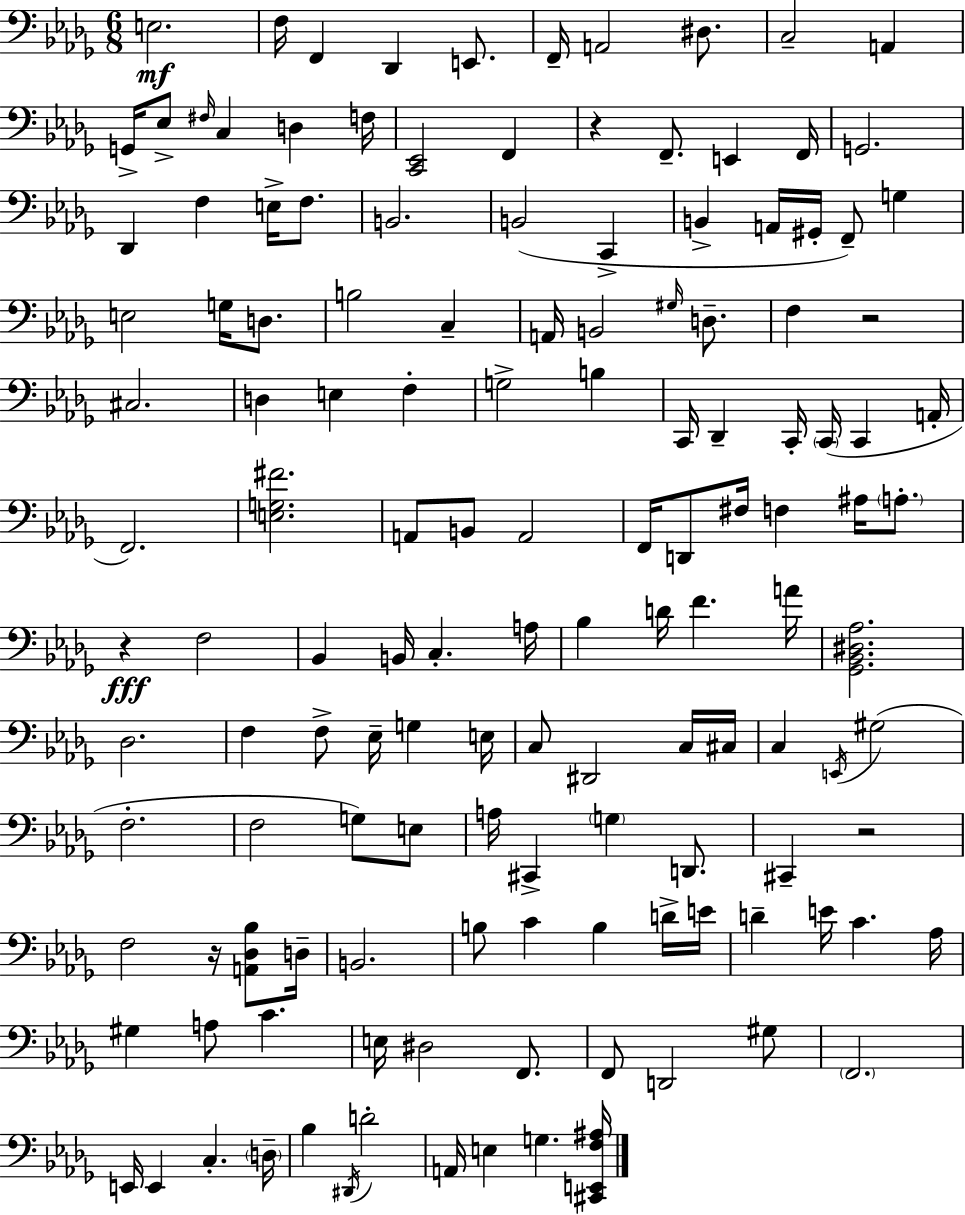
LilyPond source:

{
  \clef bass
  \numericTimeSignature
  \time 6/8
  \key bes \minor
  e2.\mf | f16 f,4 des,4 e,8. | f,16-- a,2 dis8. | c2-- a,4 | \break g,16-> ees8-> \grace { fis16 } c4 d4 f16 | <c, ees,>2 f,4 | r4 f,8.-- e,4 f,16 | g,2. | \break des,4 f4 e16-> f8. | b,2. | b,2( c,4-> | b,4-> a,16 gis,16-. f,8--) g4 | \break e2 g16 d8. | b2 c4-- | a,16 b,2 \grace { gis16 } d8.-- | f4 r2 | \break cis2. | d4 e4 f4-. | g2-> b4 | c,16 des,4-- c,16-. \parenthesize c,16( c,4 a,16-. | \break f,2.) | <e g fis'>2. | a,8 b,8 a,2 | f,16 d,8 fis16 f4 ais16 \parenthesize a8.-. | \break r4\fff f2 | bes,4 b,16 c4.-. a16 | bes4 d'16 f'4. a'16 | <ges, bes, dis aes>2. | \break des2. | f4 f8-> ees16-- g4 e16 | c8 dis,2 c16 cis16 | c4 \acciaccatura { e,16 } gis2( | \break f2.-. | f2 g8) e8 | a16 cis,4-> \parenthesize g4 d,8. | cis,4-- r2 | \break f2 r16 <a, des bes>8 d16-- | b,2. | b8 c'4 b4 d'16-> e'16 | d'4-- e'16 c'4. aes16 | \break gis4 a8 c'4. | e16 dis2 f,8. | f,8 d,2 gis8 | \parenthesize f,2. | \break e,16 e,4 c4.-. \parenthesize d16-- | bes4 \acciaccatura { dis,16 } d'2-. | a,16 e4 g4. <cis, e, f ais>16 | \bar "|."
}